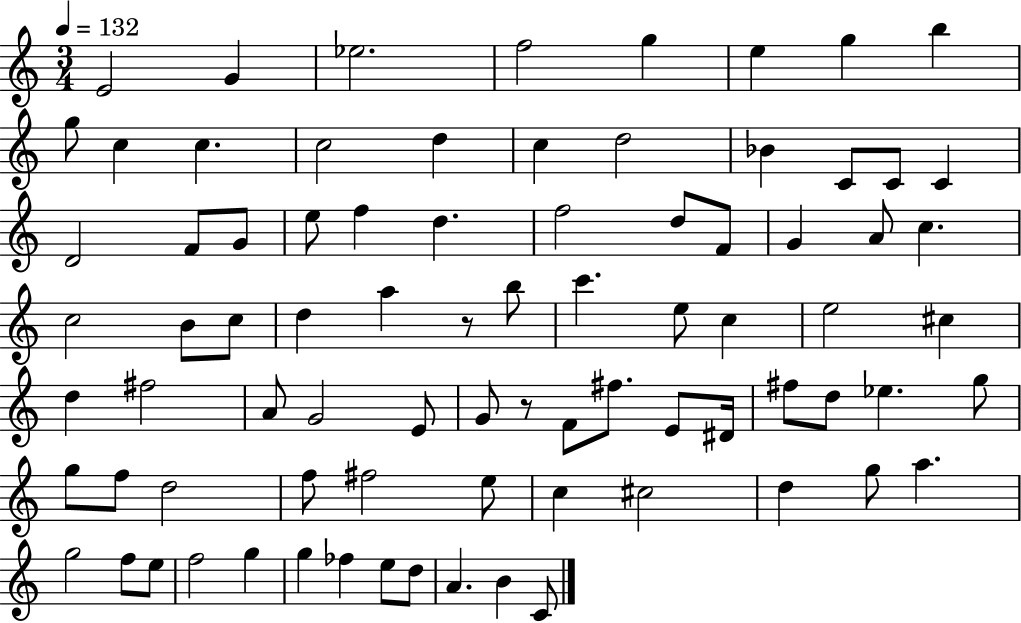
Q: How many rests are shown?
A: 2